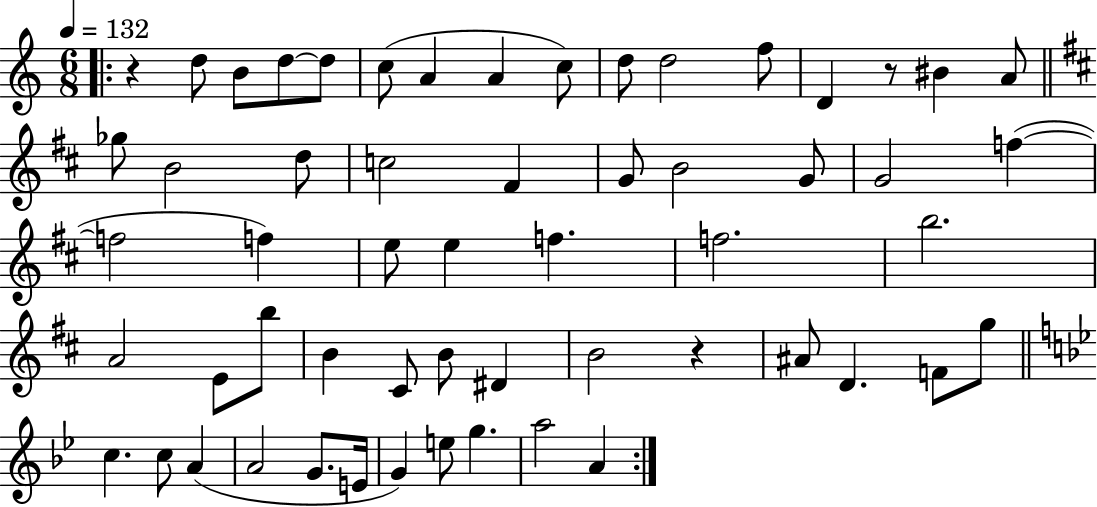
{
  \clef treble
  \numericTimeSignature
  \time 6/8
  \key c \major
  \tempo 4 = 132
  \repeat volta 2 { \bar ".|:" r4 d''8 b'8 d''8~ d''8 | c''8( a'4 a'4 c''8) | d''8 d''2 f''8 | d'4 r8 bis'4 a'8 | \break \bar "||" \break \key d \major ges''8 b'2 d''8 | c''2 fis'4 | g'8 b'2 g'8 | g'2 f''4~( | \break f''2 f''4) | e''8 e''4 f''4. | f''2. | b''2. | \break a'2 e'8 b''8 | b'4 cis'8 b'8 dis'4 | b'2 r4 | ais'8 d'4. f'8 g''8 | \break \bar "||" \break \key g \minor c''4. c''8 a'4( | a'2 g'8. e'16 | g'4) e''8 g''4. | a''2 a'4 | \break }
}